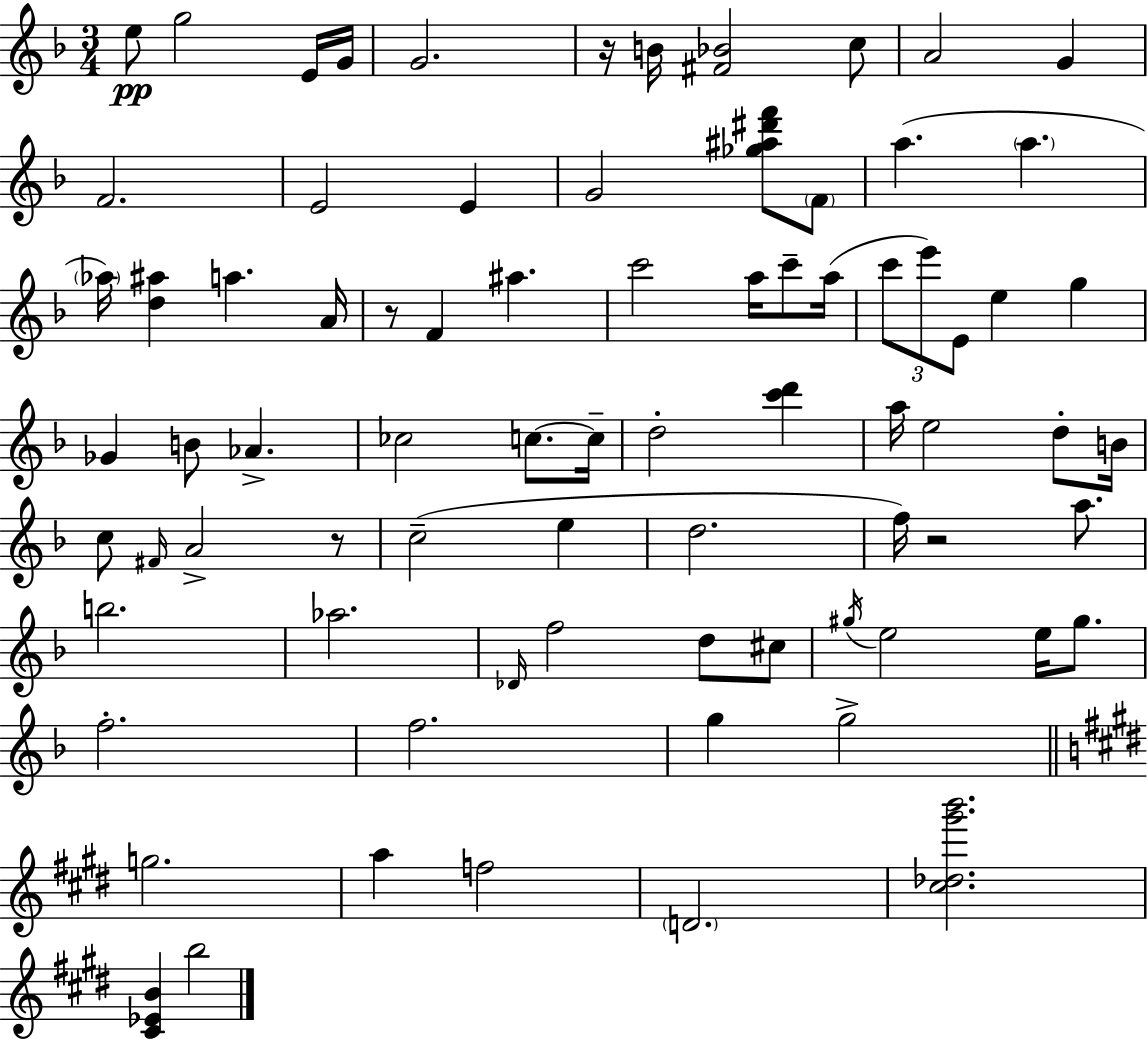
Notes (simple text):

E5/e G5/h E4/s G4/s G4/h. R/s B4/s [F#4,Bb4]/h C5/e A4/h G4/q F4/h. E4/h E4/q G4/h [Gb5,A#5,D#6,F6]/e F4/e A5/q. A5/q. Ab5/s [D5,A#5]/q A5/q. A4/s R/e F4/q A#5/q. C6/h A5/s C6/e A5/s 3(C6/e E6/e E4/e) E5/q G5/q Gb4/q B4/e Ab4/q. Cb5/h C5/e. C5/s D5/h [C6,D6]/q A5/s E5/h D5/e B4/s C5/e {F#4/s} A4/h R/e C5/h E5/q D5/h. F5/s R/h A5/e. B5/h. Ab5/h. {Db4/s} F5/h D5/e C#5/e {G#5/s} E5/h E5/s G#5/e. F5/h. F5/h. G5/q G5/h G5/h. A5/q F5/h D4/h. [C#5,Db5,G#6,B6]/h. [C#4,Eb4,B4]/q B5/h